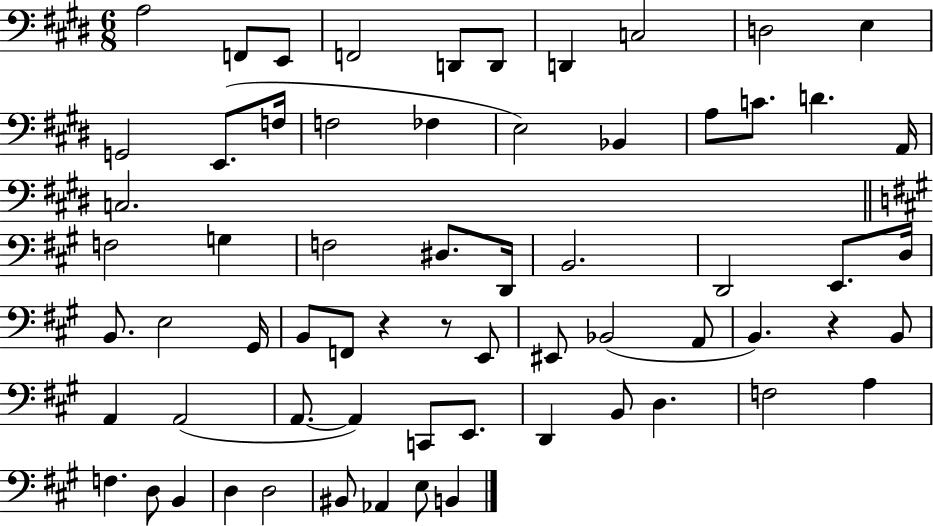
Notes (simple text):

A3/h F2/e E2/e F2/h D2/e D2/e D2/q C3/h D3/h E3/q G2/h E2/e. F3/s F3/h Fb3/q E3/h Bb2/q A3/e C4/e. D4/q. A2/s C3/h. F3/h G3/q F3/h D#3/e. D2/s B2/h. D2/h E2/e. D3/s B2/e. E3/h G#2/s B2/e F2/e R/q R/e E2/e E#2/e Bb2/h A2/e B2/q. R/q B2/e A2/q A2/h A2/e. A2/q C2/e E2/e. D2/q B2/e D3/q. F3/h A3/q F3/q. D3/e B2/q D3/q D3/h B#2/e Ab2/q E3/e B2/q